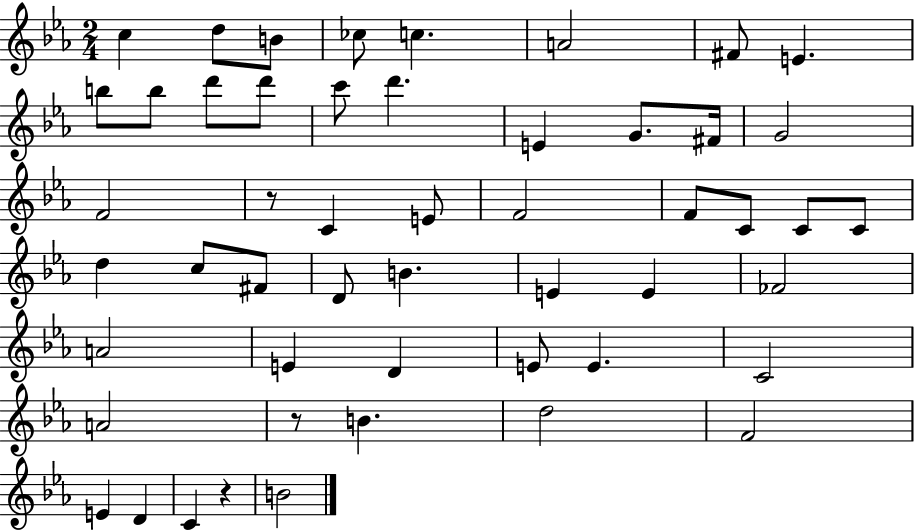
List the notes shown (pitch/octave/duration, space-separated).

C5/q D5/e B4/e Cb5/e C5/q. A4/h F#4/e E4/q. B5/e B5/e D6/e D6/e C6/e D6/q. E4/q G4/e. F#4/s G4/h F4/h R/e C4/q E4/e F4/h F4/e C4/e C4/e C4/e D5/q C5/e F#4/e D4/e B4/q. E4/q E4/q Fb4/h A4/h E4/q D4/q E4/e E4/q. C4/h A4/h R/e B4/q. D5/h F4/h E4/q D4/q C4/q R/q B4/h